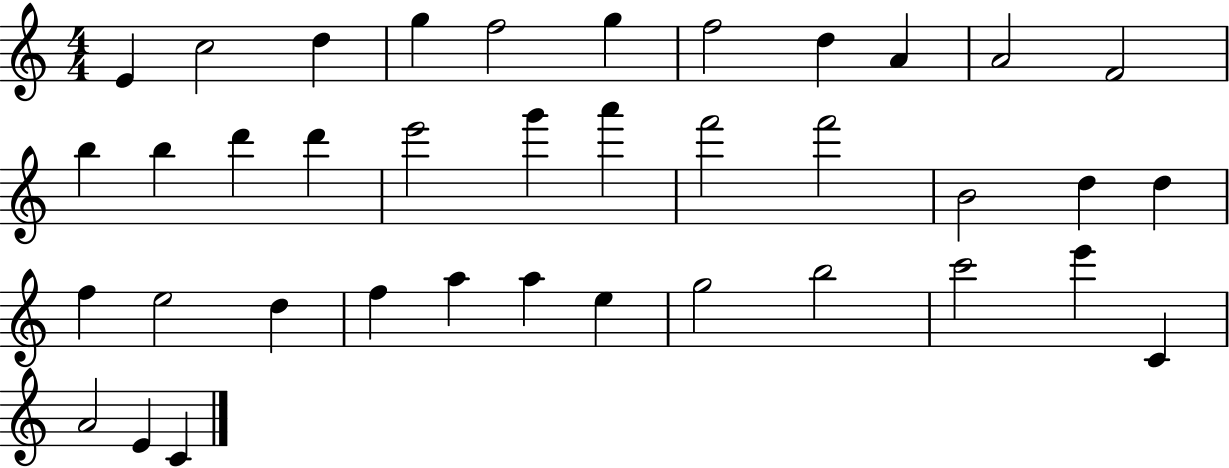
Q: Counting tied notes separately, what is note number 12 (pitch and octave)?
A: B5